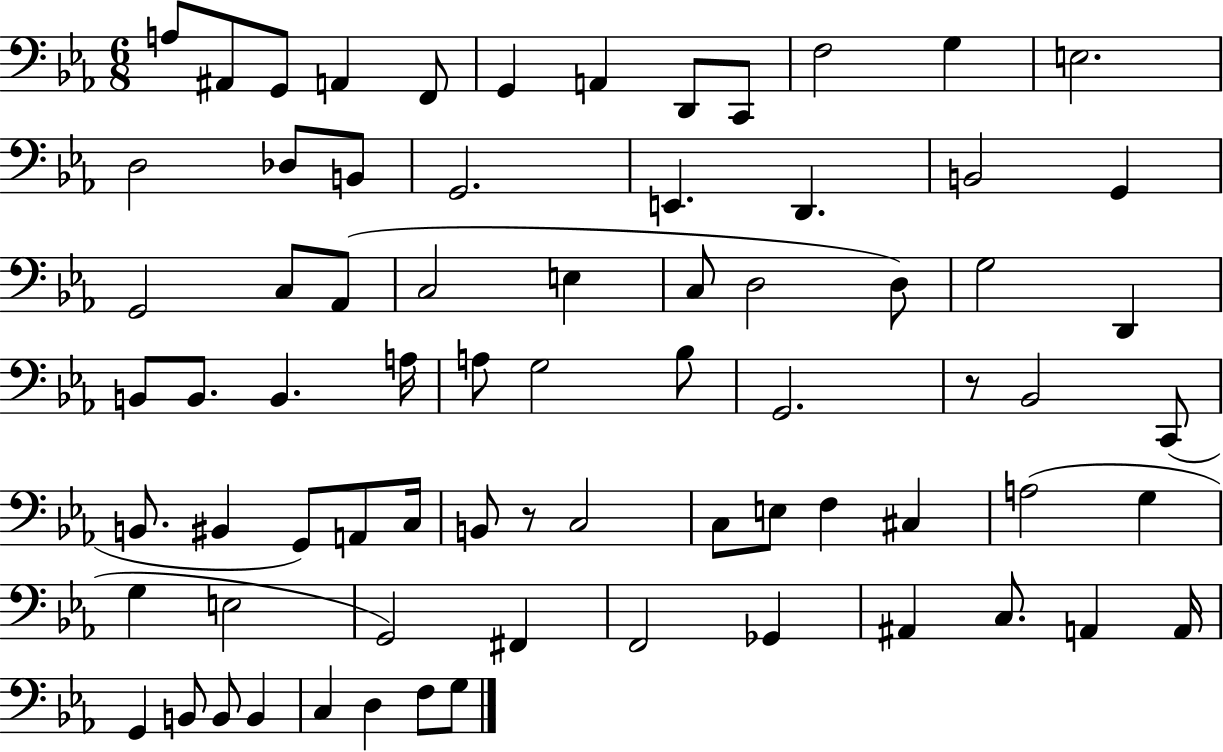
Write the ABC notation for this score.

X:1
T:
M:6/8
L:1/8
K:Eb clef=bass
=A, ^A,, G,, =A,,2 F,, | G,,2 =A,,2 D,, C,, | F,4 G,2 | =E,6 |
D,4 _D, =B,, | G,,6 | =E,,3 D,,3 | =B,,4 G,,2 |
G,,4 C, (A,, | C,4 =E,2 | C, D,4 D,) | G,4 D,,2 |
=B,, =B,,3/2 =B,,3 =A,/2 | =A, G,4 B, | G,,6 | z B,,4 (C,, |
=B,,3/2 ^B,,2 G,,) =A,, C,/2 | =B,, z C,4 | C, =E, F,2 ^C,2 | (=A,4 G,2 |
G,2 =E,4 | G,,4) ^F,,2 | F,,4 _G,,2 | ^A,,2 C,3/2 =A,,2 =A,,/2 |
G,,2 =B,, =B,, =B,,2 | C,2 D,2 F, G, |]